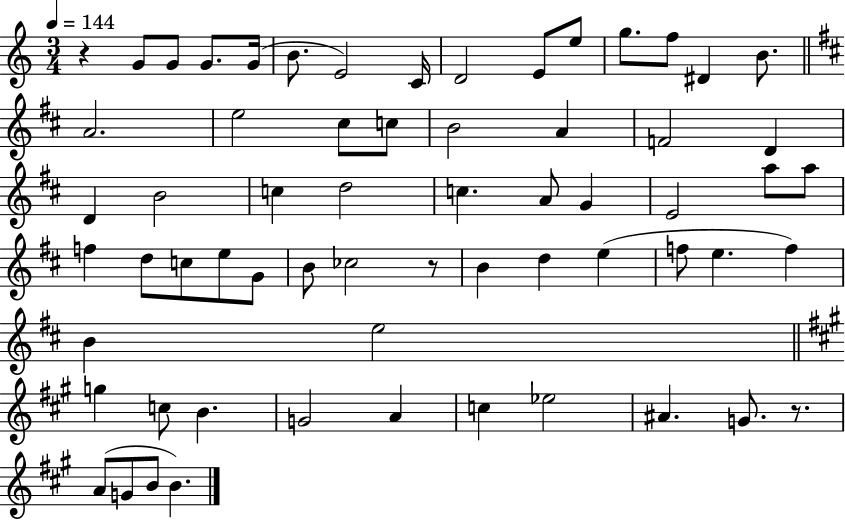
R/q G4/e G4/e G4/e. G4/s B4/e. E4/h C4/s D4/h E4/e E5/e G5/e. F5/e D#4/q B4/e. A4/h. E5/h C#5/e C5/e B4/h A4/q F4/h D4/q D4/q B4/h C5/q D5/h C5/q. A4/e G4/q E4/h A5/e A5/e F5/q D5/e C5/e E5/e G4/e B4/e Cb5/h R/e B4/q D5/q E5/q F5/e E5/q. F5/q B4/q E5/h G5/q C5/e B4/q. G4/h A4/q C5/q Eb5/h A#4/q. G4/e. R/e. A4/e G4/e B4/e B4/q.